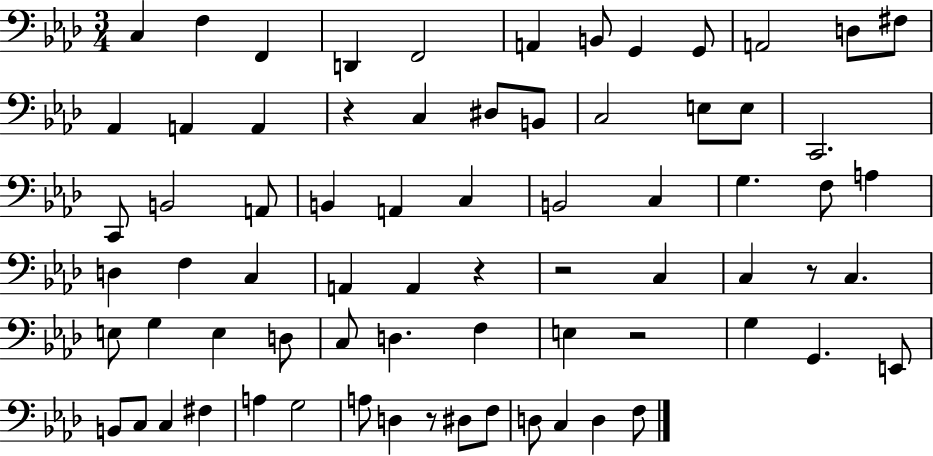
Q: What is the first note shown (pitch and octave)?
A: C3